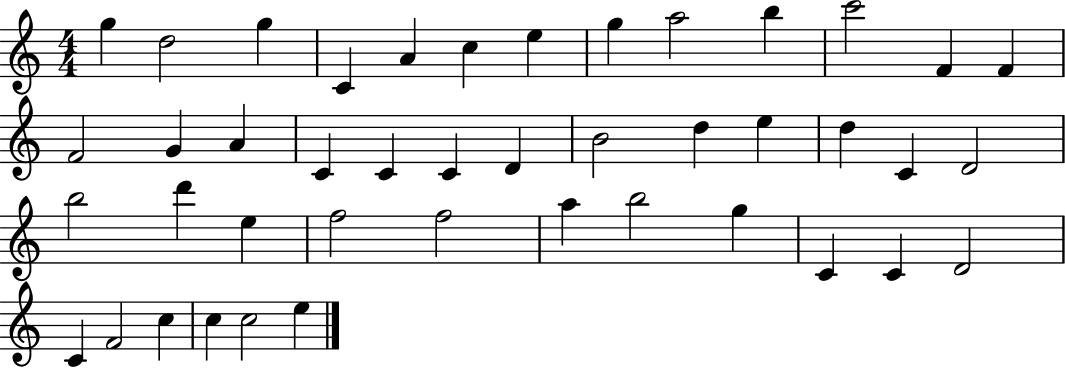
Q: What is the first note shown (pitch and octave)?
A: G5